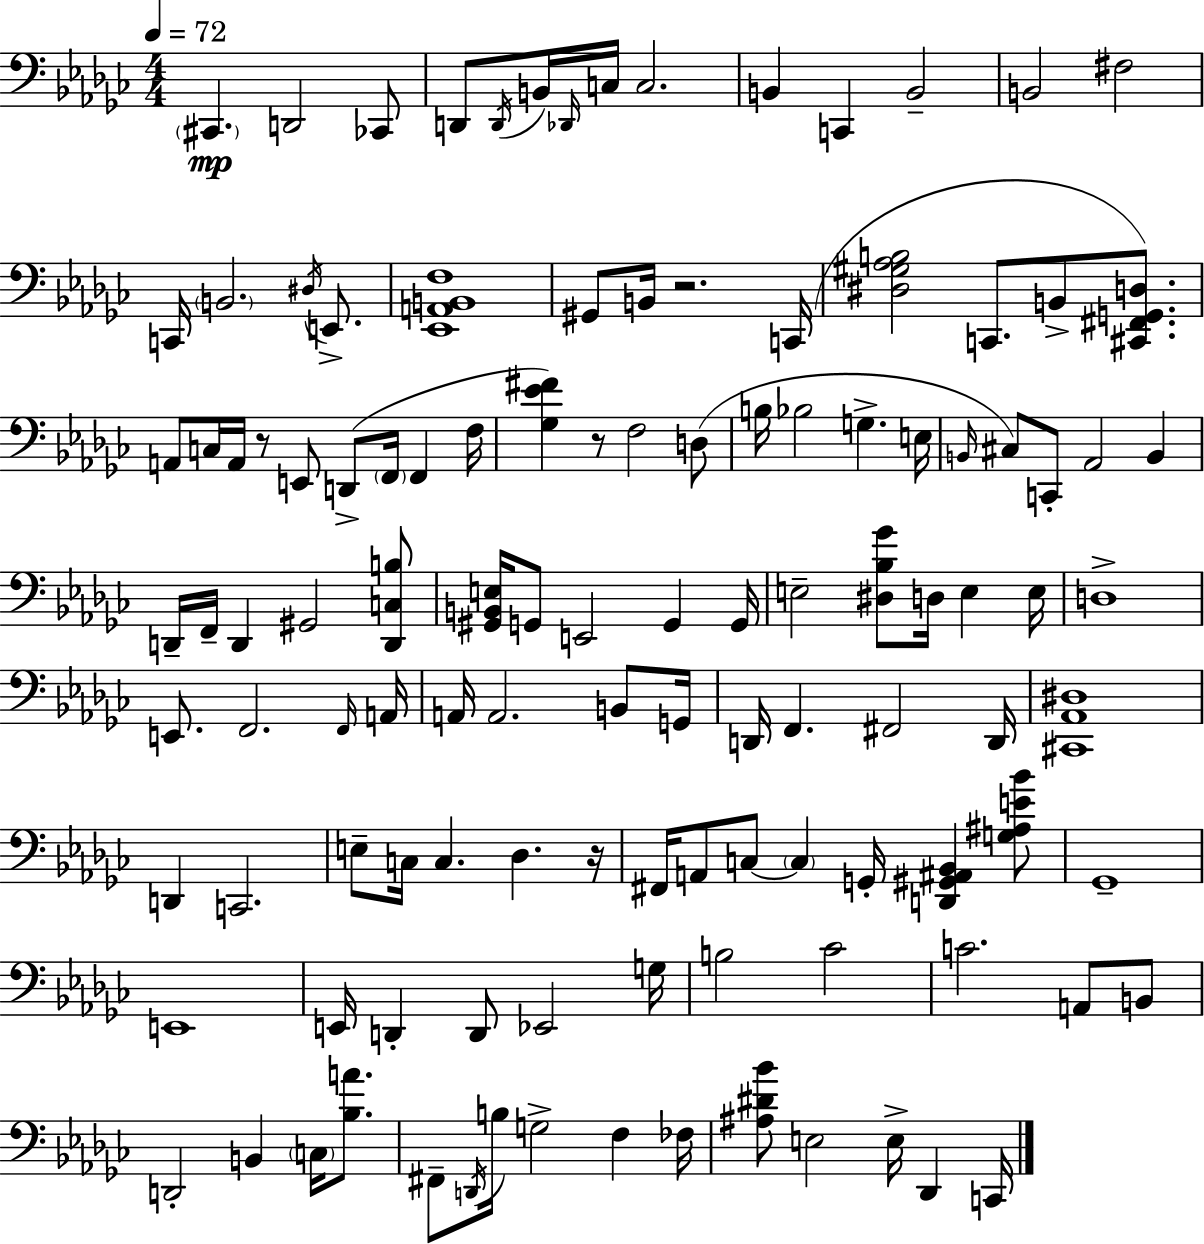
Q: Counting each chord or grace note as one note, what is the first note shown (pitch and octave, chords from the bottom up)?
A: C#2